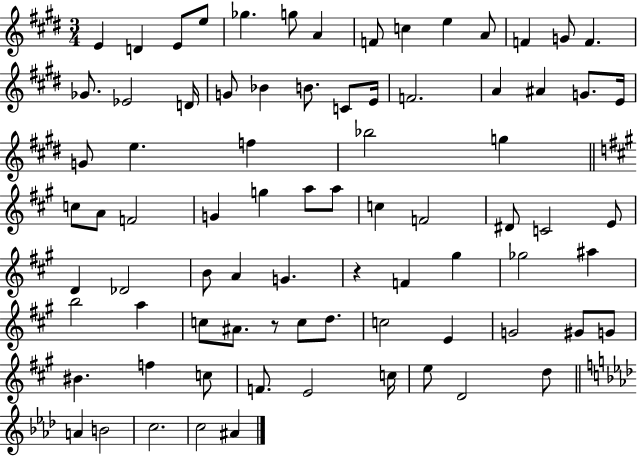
X:1
T:
M:3/4
L:1/8
K:E
E2 =D2 E e | _g3 =g A2 | =F =c2 e2 A | =F2 =G =F3 |
_G3/2 _E4 =D/2 | =G _B2 =B3/2 =C E/2 | =F6 | A2 ^A2 =G3/2 E/2 |
=G e3 =f2 | _b4 =g2 ||
K:A
=c A =F4 | =G2 =g2 a a | =c2 =F4 | ^D =C4 E |
D2 _D4 | B A2 =G3 | z2 =F2 g2 | _g4 ^a2 |
b4 a2 | =c ^A3/2 z =c d3/2 | =c4 E2 | =G4 ^G =G |
^B3 =f2 =c | =F3/2 E4 =c/2 | e D4 d ||
K:Ab
=A2 =B4 | c6 | c4 ^A2 |]